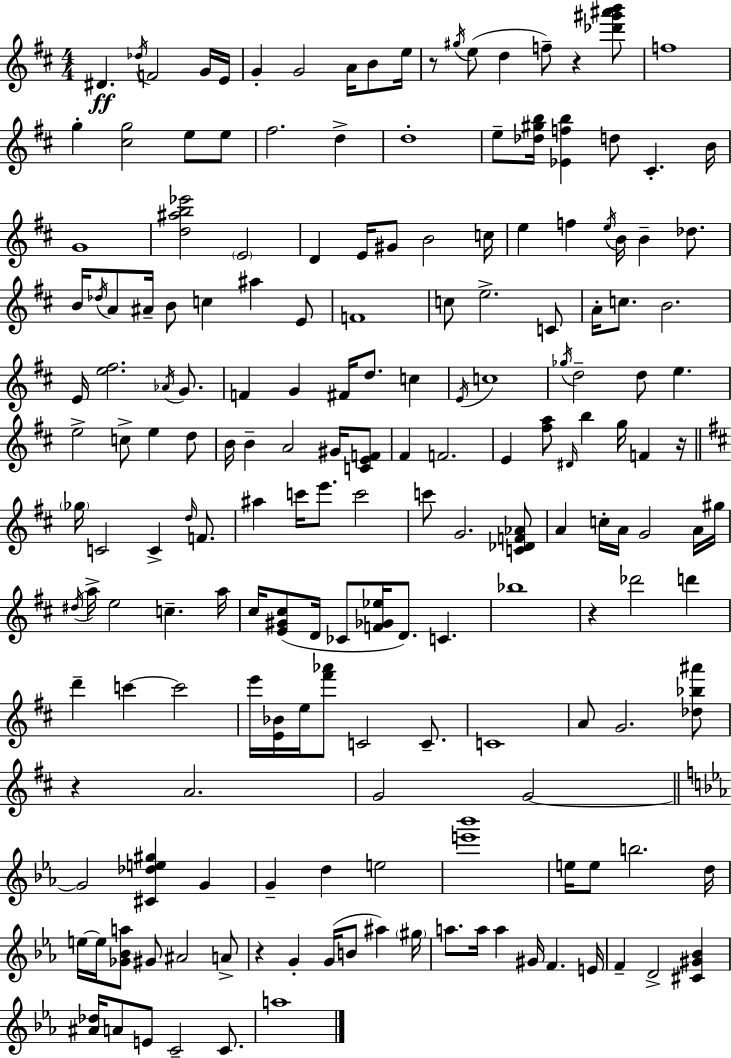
D#4/q. {Db5/s} F4/h G4/s E4/s G4/q G4/h A4/s B4/e E5/s R/e {G#5/s} E5/e D5/q F5/e R/q [Db6,G#6,A#6,B6]/e F5/w G5/q [C#5,G5]/h E5/e E5/e F#5/h. D5/q D5/w E5/e [Db5,G#5,B5]/s [Eb4,F5,B5]/q D5/e C#4/q. B4/s G4/w [D5,A#5,B5,Eb6]/h E4/h D4/q E4/s G#4/e B4/h C5/s E5/q F5/q {E5/s} B4/s B4/q Db5/e. B4/s {Db5/s} A4/e A#4/s B4/e C5/q A#5/q E4/e F4/w C5/e E5/h. C4/e A4/s C5/e. B4/h. E4/s [E5,F#5]/h. {Ab4/s} G4/e. F4/q G4/q F#4/s D5/e. C5/q {E4/s} C5/w {Gb5/s} D5/h D5/e E5/q. E5/h C5/e E5/q D5/e B4/s B4/q A4/h G#4/s [C4,E4,F4]/e F#4/q F4/h. E4/q [F#5,A5]/e {D#4/s} B5/q G5/s F4/q R/s Gb5/s C4/h C4/q {D5/s} F4/e. A#5/q C6/s E6/e. C6/h C6/e G4/h. [C4,Db4,F4,Ab4]/e A4/q C5/s A4/s G4/h A4/s G#5/s {D#5/s} A5/s E5/h C5/q. A5/s C#5/s [E4,G#4,C#5]/e D4/s Cb4/e [F4,Gb4,Eb5]/s D4/e. C4/q. Bb5/w R/q Db6/h D6/q D6/q C6/q C6/h E6/s [E4,Bb4]/s E5/s [F#6,Ab6]/e C4/h C4/e. C4/w A4/e G4/h. [Db5,Bb5,A#6]/e R/q A4/h. G4/h G4/h G4/h [C#4,Db5,E5,G#5]/q G4/q G4/q D5/q E5/h [E6,Bb6]/w E5/s E5/e B5/h. D5/s E5/s E5/s [Gb4,Bb4,A5]/e G#4/e A#4/h A4/e R/q G4/q G4/s B4/e A#5/q G#5/s A5/e. A5/s A5/q G#4/s F4/q. E4/s F4/q D4/h [C#4,G#4,Bb4]/q [A#4,Db5]/s A4/e E4/e C4/h C4/e. A5/w